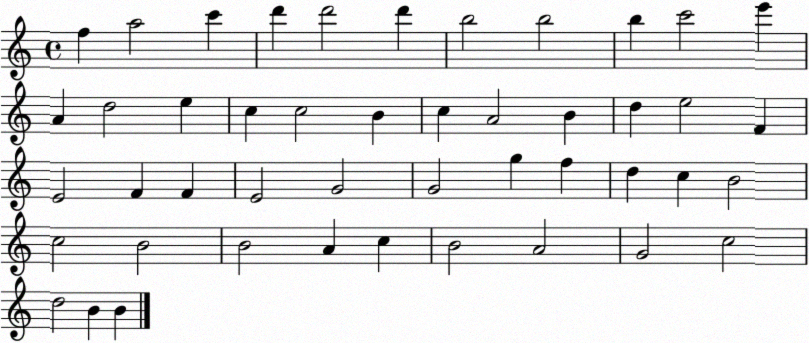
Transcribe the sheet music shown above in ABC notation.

X:1
T:
M:C
L:1/8
K:C
f2 a4 c'2 | d'2 d'4 d'2 | b4 b4 | b2 c'4 e'2 |
A2 d4 e2 | c2 c4 B2 | c2 A4 B2 | d2 e4 F2 |
E4 F2 F2 | E4 G4 | G4 g2 f2 | d2 c2 B4 |
c4 B4 | B4 A2 c2 | B4 A4 | G4 c4 |
d4 B2 B2 |]